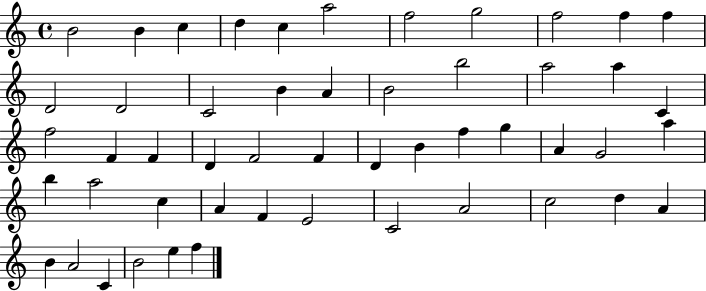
{
  \clef treble
  \time 4/4
  \defaultTimeSignature
  \key c \major
  b'2 b'4 c''4 | d''4 c''4 a''2 | f''2 g''2 | f''2 f''4 f''4 | \break d'2 d'2 | c'2 b'4 a'4 | b'2 b''2 | a''2 a''4 c'4 | \break f''2 f'4 f'4 | d'4 f'2 f'4 | d'4 b'4 f''4 g''4 | a'4 g'2 a''4 | \break b''4 a''2 c''4 | a'4 f'4 e'2 | c'2 a'2 | c''2 d''4 a'4 | \break b'4 a'2 c'4 | b'2 e''4 f''4 | \bar "|."
}